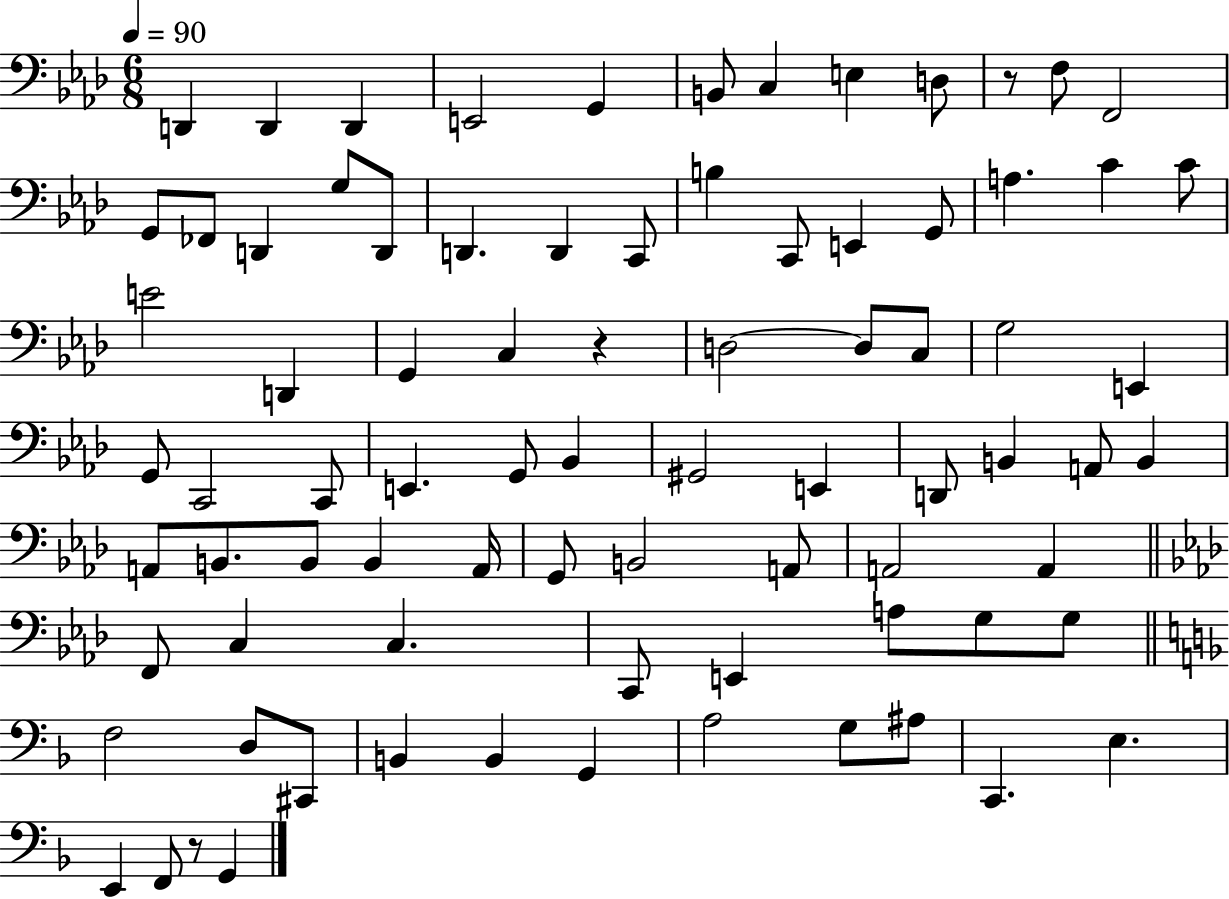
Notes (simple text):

D2/q D2/q D2/q E2/h G2/q B2/e C3/q E3/q D3/e R/e F3/e F2/h G2/e Fb2/e D2/q G3/e D2/e D2/q. D2/q C2/e B3/q C2/e E2/q G2/e A3/q. C4/q C4/e E4/h D2/q G2/q C3/q R/q D3/h D3/e C3/e G3/h E2/q G2/e C2/h C2/e E2/q. G2/e Bb2/q G#2/h E2/q D2/e B2/q A2/e B2/q A2/e B2/e. B2/e B2/q A2/s G2/e B2/h A2/e A2/h A2/q F2/e C3/q C3/q. C2/e E2/q A3/e G3/e G3/e F3/h D3/e C#2/e B2/q B2/q G2/q A3/h G3/e A#3/e C2/q. E3/q. E2/q F2/e R/e G2/q